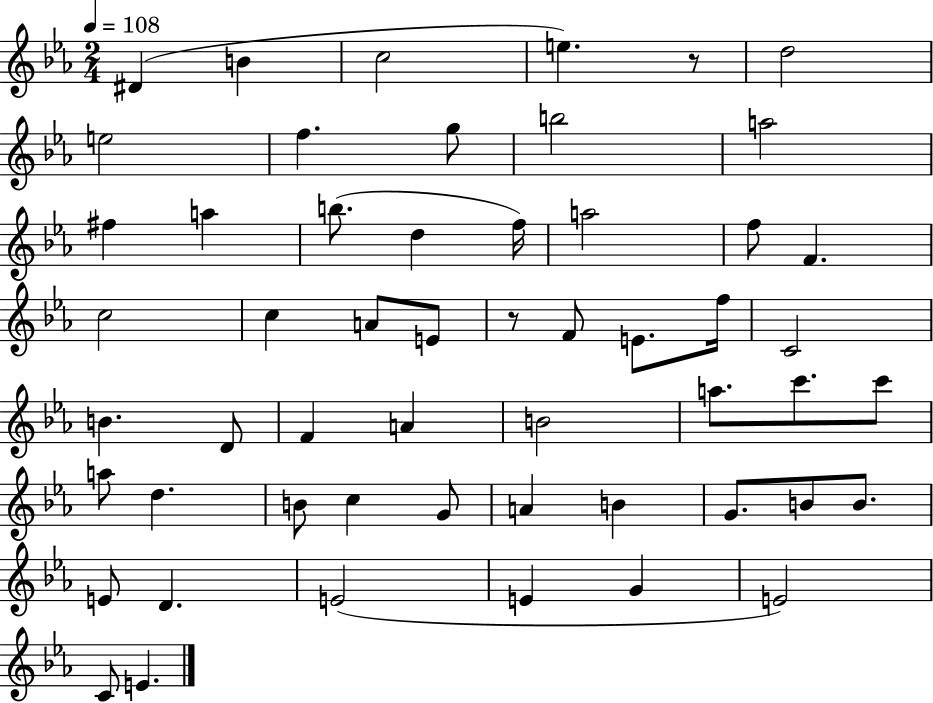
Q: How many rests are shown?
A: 2